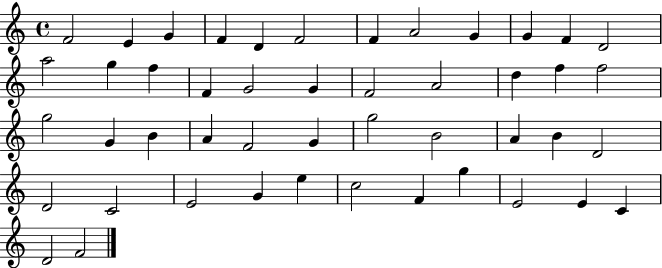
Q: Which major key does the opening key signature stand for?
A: C major